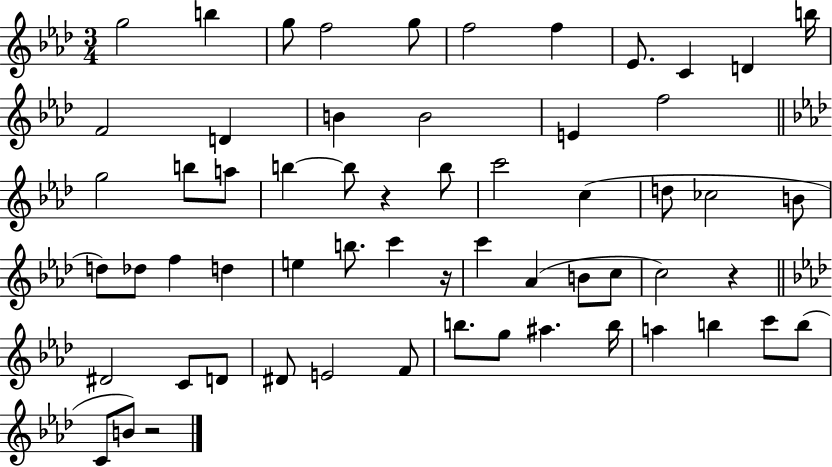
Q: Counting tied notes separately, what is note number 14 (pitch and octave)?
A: B4